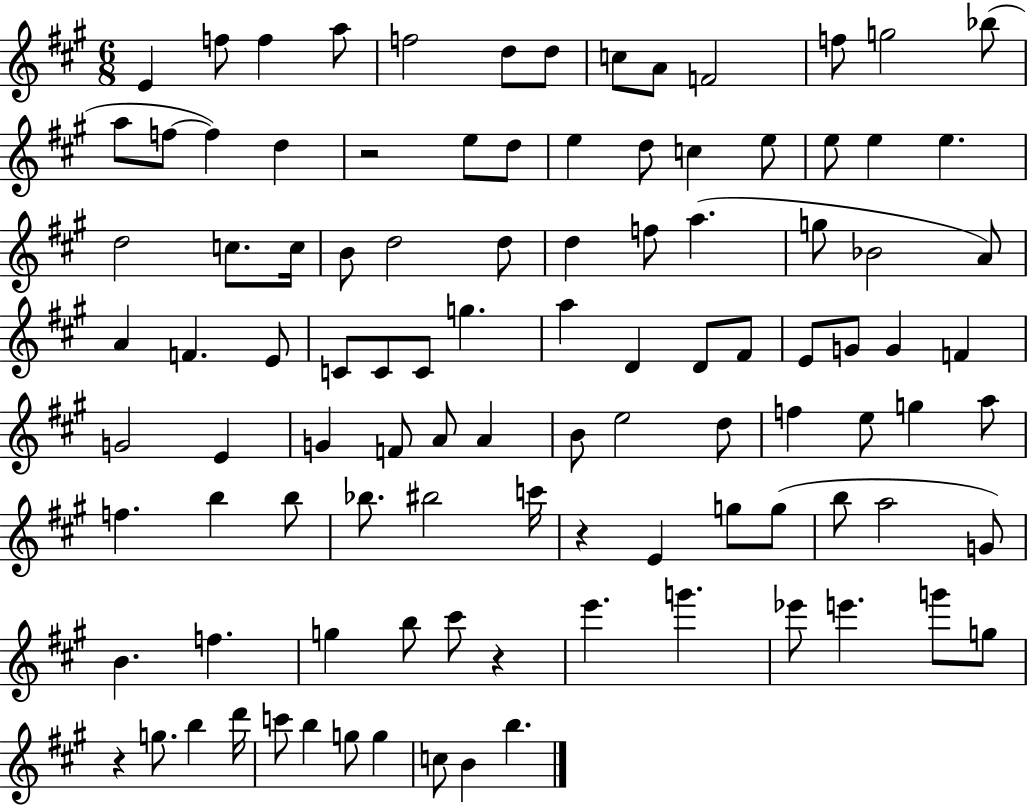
E4/q F5/e F5/q A5/e F5/h D5/e D5/e C5/e A4/e F4/h F5/e G5/h Bb5/e A5/e F5/e F5/q D5/q R/h E5/e D5/e E5/q D5/e C5/q E5/e E5/e E5/q E5/q. D5/h C5/e. C5/s B4/e D5/h D5/e D5/q F5/e A5/q. G5/e Bb4/h A4/e A4/q F4/q. E4/e C4/e C4/e C4/e G5/q. A5/q D4/q D4/e F#4/e E4/e G4/e G4/q F4/q G4/h E4/q G4/q F4/e A4/e A4/q B4/e E5/h D5/e F5/q E5/e G5/q A5/e F5/q. B5/q B5/e Bb5/e. B#5/h C6/s R/q E4/q G5/e G5/e B5/e A5/h G4/e B4/q. F5/q. G5/q B5/e C#6/e R/q E6/q. G6/q. Eb6/e E6/q. G6/e G5/e R/q G5/e. B5/q D6/s C6/e B5/q G5/e G5/q C5/e B4/q B5/q.